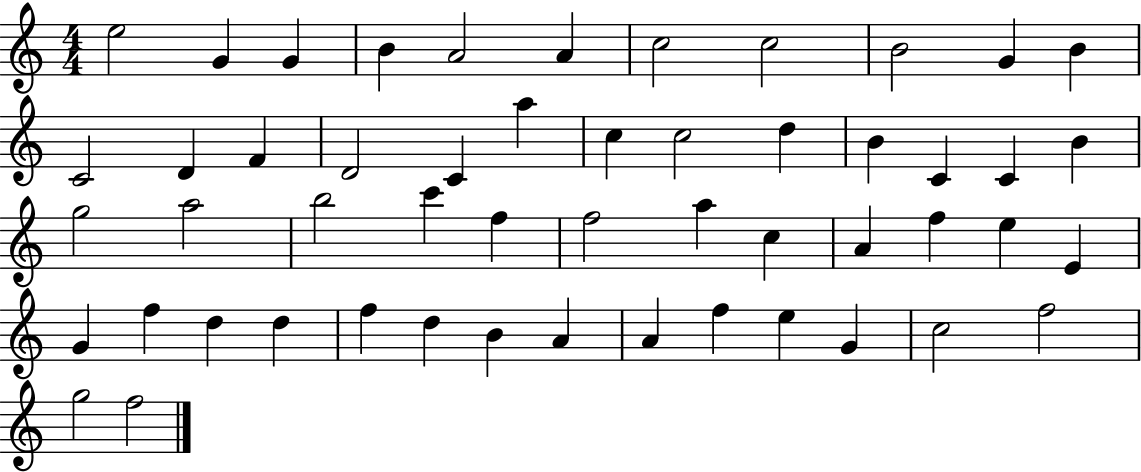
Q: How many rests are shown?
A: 0